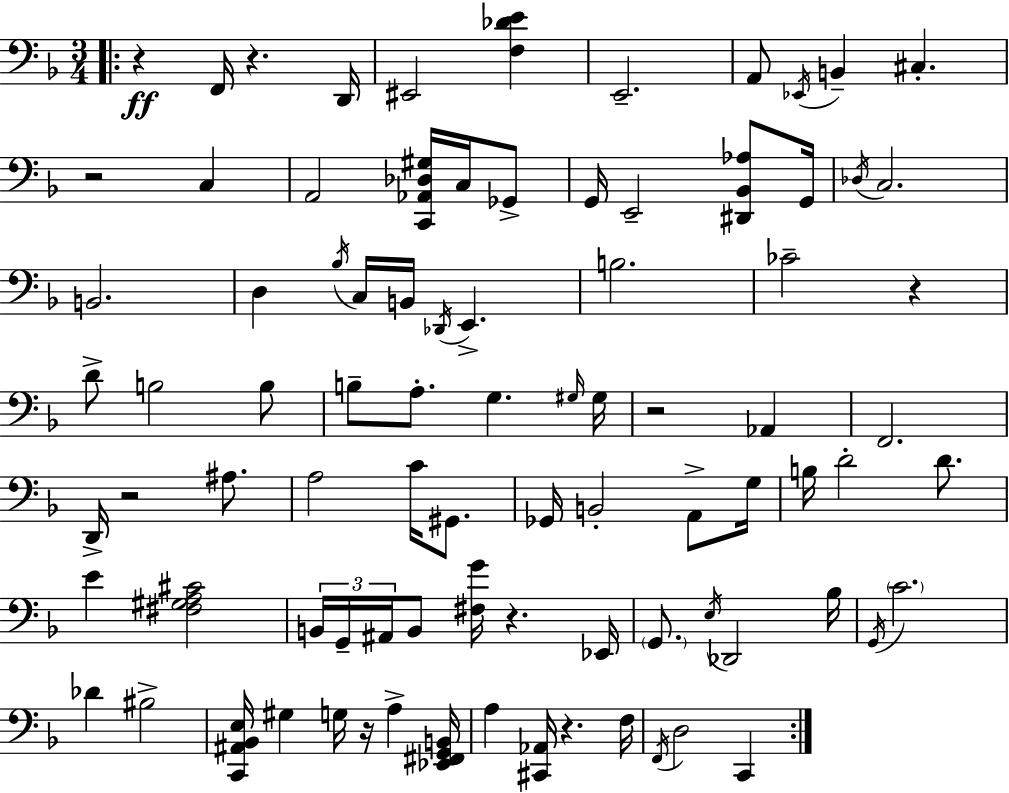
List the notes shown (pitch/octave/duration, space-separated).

R/q F2/s R/q. D2/s E#2/h [F3,Db4,E4]/q E2/h. A2/e {Eb2/s} B2/q C#3/q. R/h C3/q A2/h [C2,Ab2,Db3,G#3]/s C3/s Gb2/e G2/s E2/h [D#2,Bb2,Ab3]/e G2/s {Db3/s} C3/h. B2/h. D3/q {Bb3/s} C3/s B2/s {Db2/s} E2/q. B3/h. Cb4/h R/q D4/e B3/h B3/e B3/e A3/e. G3/q. {G#3/s} G#3/s R/h Ab2/q F2/h. D2/s R/h A#3/e. A3/h C4/s G#2/e. Gb2/s B2/h A2/e G3/s B3/s D4/h D4/e. E4/q [F#3,G#3,A3,C#4]/h 3(B2/s G2/s A#2/s) B2/e [F#3,G4]/s R/q. Eb2/s G2/e. {E3/s} Db2/h Bb3/s {G2/s} C4/h. Db4/q B#3/h [C2,A#2,Bb2,E3]/s G#3/q G3/s R/s A3/q [Eb2,F#2,G2,B2]/s A3/q [C#2,Ab2]/s R/q. F3/s {F2/s} D3/h C2/q